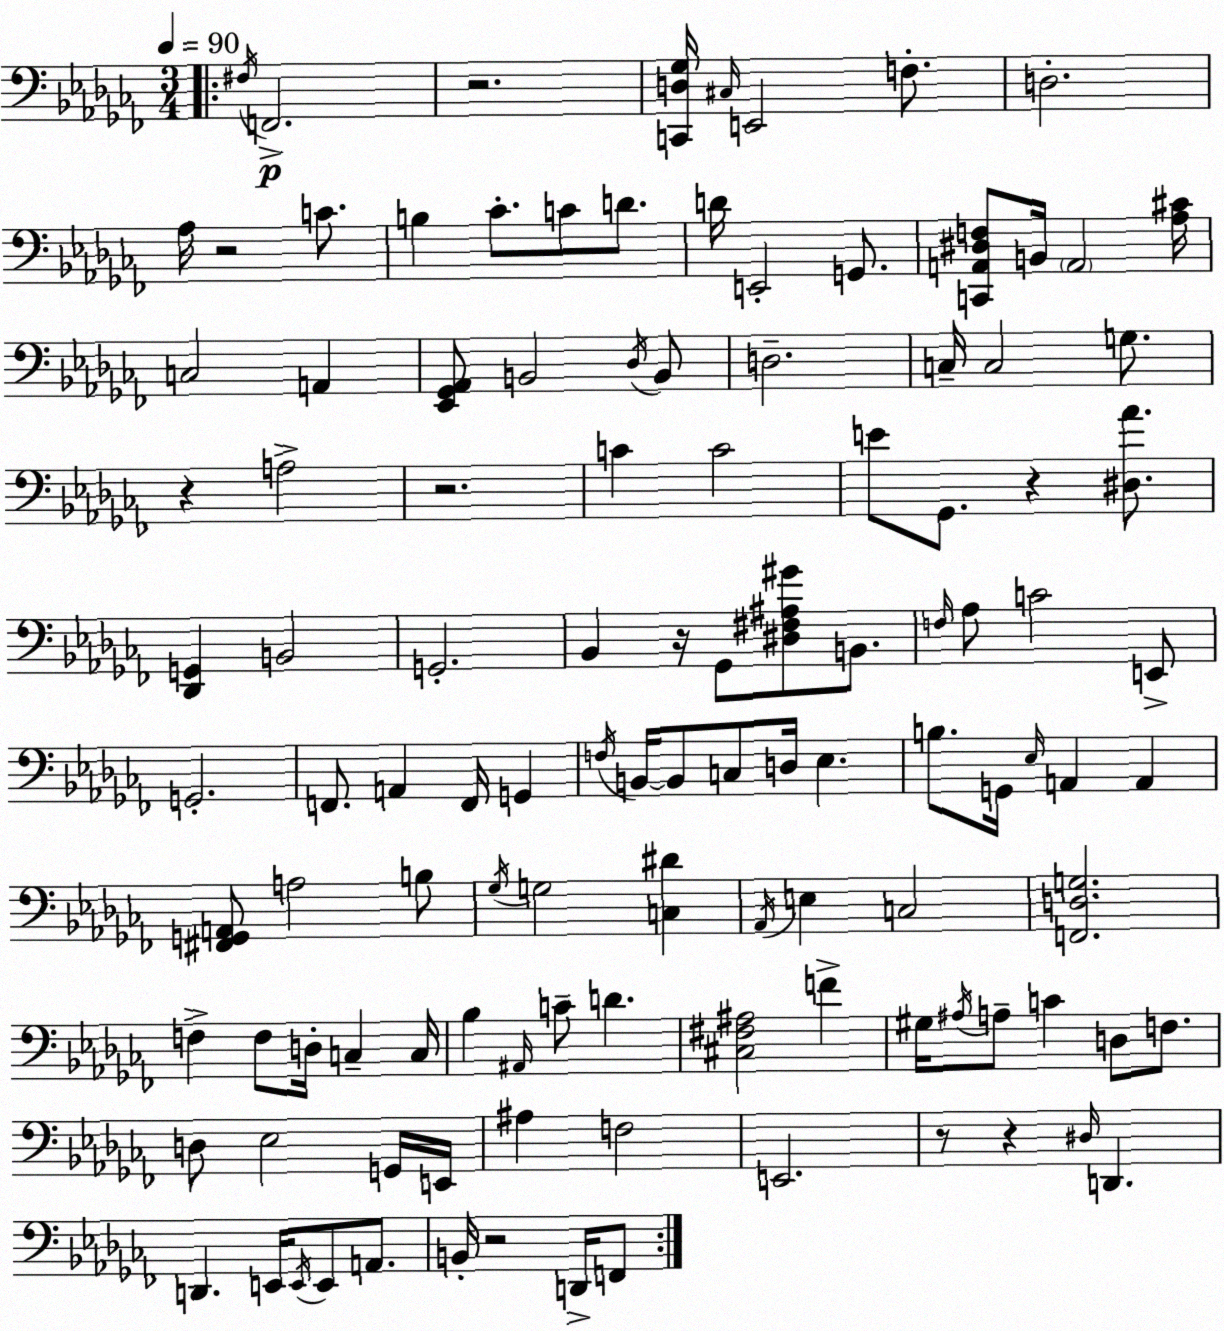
X:1
T:
M:3/4
L:1/8
Q:1/4=90
K:Abm clef=bass
|: {/^F,/2} !p!!accent!=F,,6 | z6 | [=C,,=D,G,]/2 {^C,/2} =E,,4 .=F,3/2 | .=D,6 |
A,/2 z4 =C3/2 | =B,2 .C3/2 =C =D3/2 | =D/2 .=E,,4 =G,,3/2 | [=C,,=A,,^D,=F,] =B,,/2 =A,,4 [_A,^C]/2 |
=C,4 =A,,2 | [E,,G,,A,,] =B,,4 {/D,/2} =B,, | !tenuto!=D,6 | !tenuto!=C,/2 =C,4 =G,3/2 |
z2 !accent!=A,4 | z6 | =C2 =C4 | =E G,,3/2 z2 [^D,A]3/2 |
[D,,=G,,]2 =B,,4 | .=G,,6 | B,,2 z/2 G,, [^D,^F,^A,^G] =B,,3/2 | {=F,/2} A, =C4 !accent!=E,, |
.=G,,6 | =F,,3/2 =A,,2 =F,,/2 =G,,2 | {/=F,/2} =B,,/2- =B,, =C, =D,/2 E,3 | =B,3/2 =G,,/2 {E,/2} =A,,2 =A,,2 |
[^F,,=G,,=A,,] =A,4 =B, | {/G,/2} =G,4 [=C,^D]2 | {/A,,/2} =E,2 =C,4 | [=F,,=D,=G,]6 |
!accent!=F,2 =F, .=D,/2 !tenuto!=C,2 =C,/2 | B,2 {^A,,/2} !tenuto!=C =D3 | [^C,^F,^A,]4 !accent!=F2 | ^G,/2 {/^A,/2} !tenuto!=A, =C2 =D, =F,3/2 |
=D, E,4 =G,,/2 =E,,/2 | ^A,2 =F,4 | =E,,6 | z z2 {^D,/2} =D,,3 |
=D,,3 =E,,/2 {/=E,,/2} =E,, =A,,3/2 | .=B,,/2 z4 !accent!=D,,/2 =F,, :|